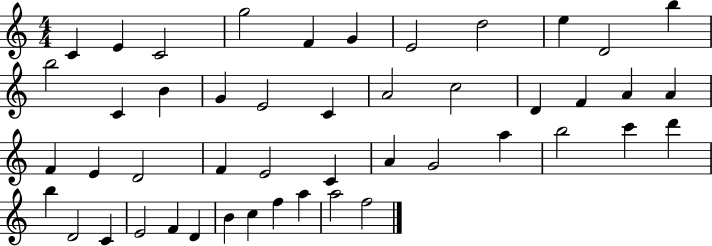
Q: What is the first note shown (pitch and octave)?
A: C4